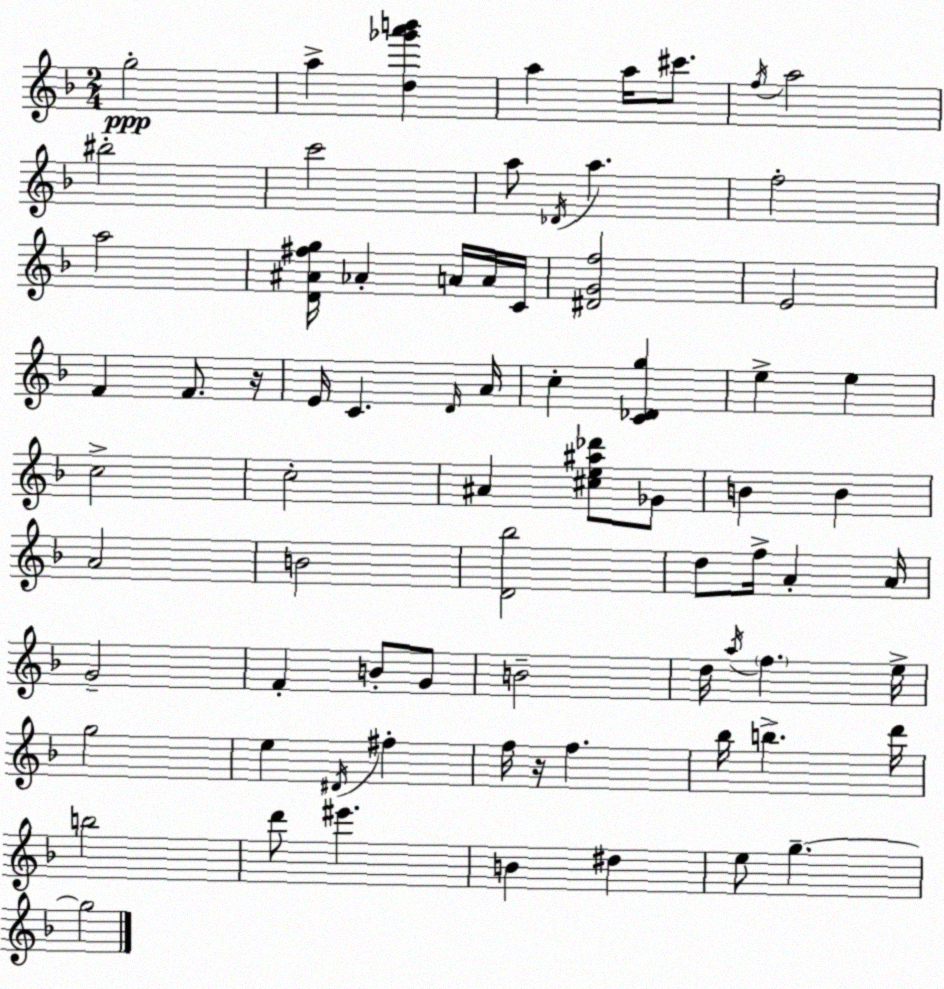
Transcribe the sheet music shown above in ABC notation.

X:1
T:
M:2/4
L:1/8
K:F
!ppp!.g4 | !accent!a2 [d_g'a'=b']2 | a2 a/2 ^c'3/2 | {/f/2} a4 |
.^b4 | c'4 | a {/_D/2} a3 | .f4 |
a4 | [D^A^fg]/2 ._A2 =A/2 =A/2 C/2 | [^DGf]4 | E4 |
F2 F3/2 z/2 | E/2 C3 {D/2} A/2 | .c2 [C_Dg]2 | !accent!e2 e2 |
!accent!c4 | .c4 | ^A2 [^ce^a_d'] _G | =B2 =B2 |
A4 | =B4 | [Db]4 | d !accent!f/2 .A2 A/2 |
!tenuto!G4 | .F2 .=B G | !tenuto!=B4 | d/2 {/a/2} f3 !accent!e/2 |
g4 | e2 {/^D/2} .^f2 | f/2 z/2 f3 | b/2 !accent!=b3 d'/2 |
=b4 | d' ^e'3 | =B2 ^d2 | e !tenuto!g3- |
g4 |]